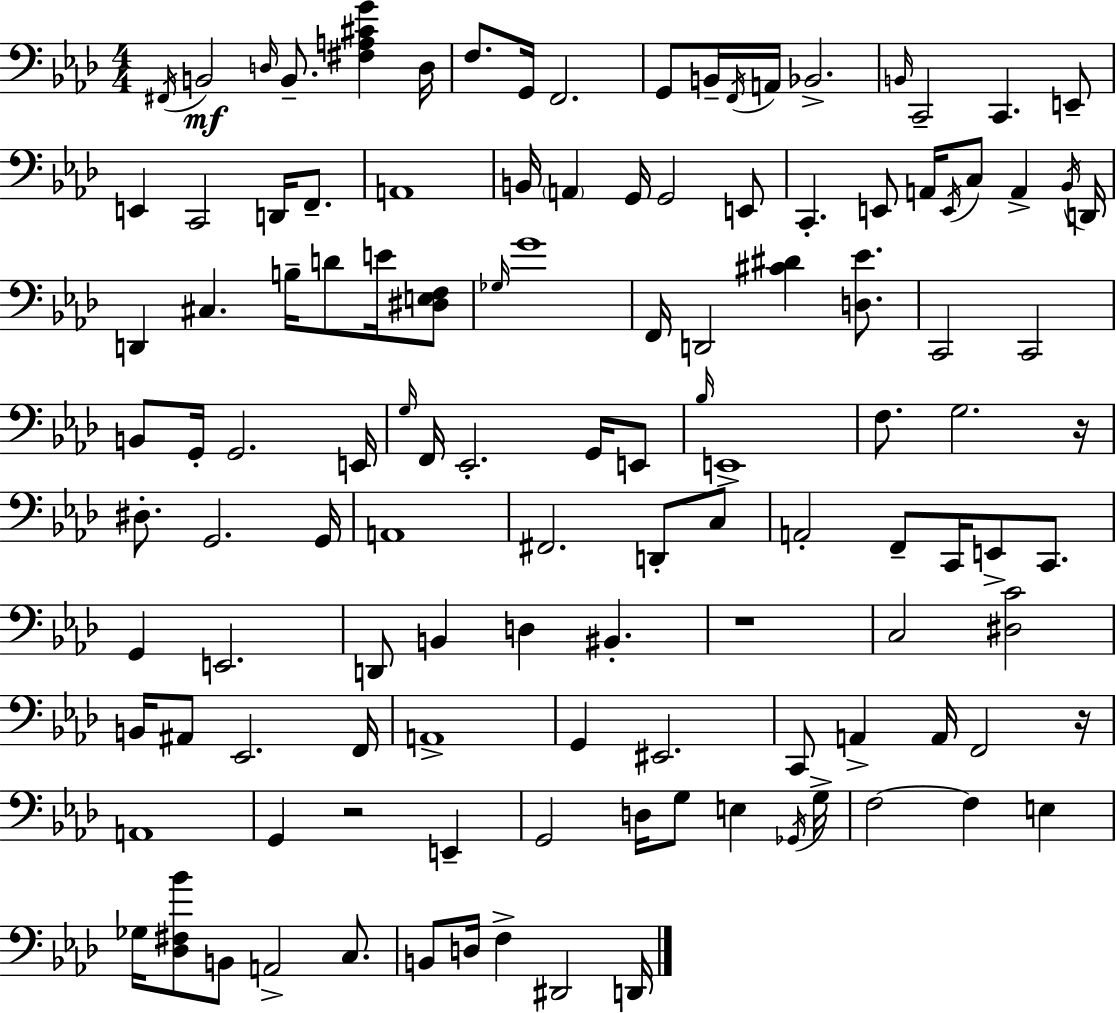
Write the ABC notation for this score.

X:1
T:
M:4/4
L:1/8
K:Fm clef=bass
{/^F,,/2} !mf!=B,,4 {=D,/2} !tenuto!=B,,3/2 [^F,=A,^CG]2 =D,/2 | F,3/2 G,,/2 F,,6 | G,, !tenuto!=B,,/2 {/F,,/2} =A,,/2 !accent!_B,,6 | {=B,,/2} !tenuto!C,,4 C,,3 !tenuto!=E,, |
=E,,2 C,,4 =D,,/2 !tenuto!F,,3/2 | =A,,8 | =B,,/2 =A,,2 G,,/2 G,,4 =E,, | .C,,3 =E,, =A,,/2 {/=E,,/2} C, !accent!=A,,2 {/B,,/2} =D,,/2 |
=D,,2 ^C,3 !tenuto!=B,/2 =D =E/2 [^D,=E,F,] | {_G,/2} =G8 | F,,/2 =D,,4 [^C^D]2 [=D,E]3/2 | C,,4 C,,4 |
=B,, .G,,/2 G,,6 =E,,/2 | {G,/2} F,,/2 .E,,6 G,,/2 =E,, | {B,/2} !accent!=E,,8 | F,3/2 G,6 z/2 |
.^D,3/2 G,,6 G,,/2 | =A,,8 | ^F,,6 .=D,, C, | .=A,,4 !tenuto!F,, C,,/2 !accent!=E,, C,,3/2 |
G,,2 =E,,6 | =D,, =B,,2 =D,2 .^B,,3 | z8 | C,4 [^D,C]4 |
=B,,/2 ^A,, E,,6 F,,/2 | !accent!=A,,8 | G,,2 ^E,,6 | C,, !accent!=A,,2 =A,,/2 F,,4 z/2 |
=A,,8 | G,,2 z4 !tenuto!=E,,2 | G,,4 =D,/2 G, =E,2 {/_G,,/2} !accent!=G,/2 | F,4- F,2 =E,2 |
_G,/2 [D,^F,B] =B,, !accent!=A,,4 C,3/2 | =B,, =D,/2 !accent!F,2 ^D,,4 =D,,/2 |]